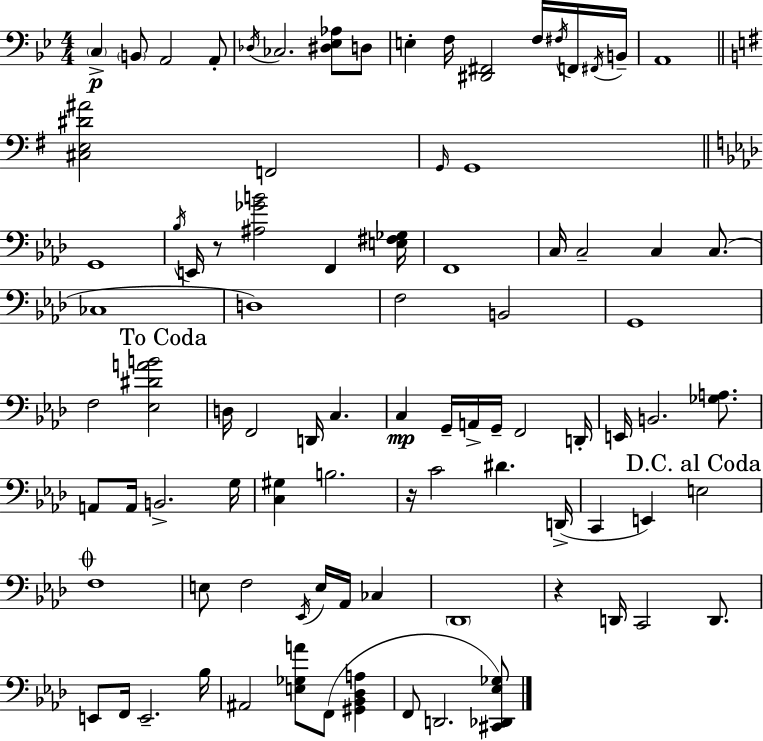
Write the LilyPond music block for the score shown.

{
  \clef bass
  \numericTimeSignature
  \time 4/4
  \key bes \major
  \parenthesize c4->\p \parenthesize b,8 a,2 a,8-. | \acciaccatura { des16 } ces2. <dis ees aes>8 d8 | e4-. f16 <dis, fis,>2 f16 \acciaccatura { fis16 } f,16 \acciaccatura { fis,16 } b,16-- | a,1 | \break \bar "||" \break \key g \major <cis e dis' ais'>2 f,2 | \grace { g,16 } g,1 | \bar "||" \break \key aes \major g,1 | \acciaccatura { bes16 } e,16 r8 <ais ges' b'>2 f,4 <e fis ges>16 | f,1 | c16 c2-- c4 c8.( | \break ces1 | d1) | f2 b,2 | g,1 | \break f2 <ees dis' a' b'>2 | \once \override Score.RehearsalMark.break-visibility = #begin-of-line-invisible \once \override Score.RehearsalMark.self-alignment-X = #RIGHT \mark "To Coda" d16 f,2 d,16 c4. | c4\mp g,16-- a,16-> g,16-- f,2 d,16-. | e,16 b,2. <ges a>8. | \break a,8 a,16 b,2.-> g16 | <c gis>4 b2. | r16 c'2 dis'4. d,16->( | c,4 e,4) e2 | \break \once \override Score.RehearsalMark.break-visibility = #begin-of-line-invisible \once \override Score.RehearsalMark.self-alignment-X = #RIGHT \mark "D.C. al Coda" <>^\markup { \musicglyph "scripts.coda" } f1 | e8 f2 \acciaccatura { ees,16 } e16 aes,16 ces4 | \parenthesize des,1 | r4 d,16 c,2 d,8. | \break e,8 f,16 e,2.-- bes16 | ais,2 <e ges a'>8 f,8( <gis, bes, des a>4 | f,8 d,2. <cis, des, ees ges>8) | \bar "|."
}